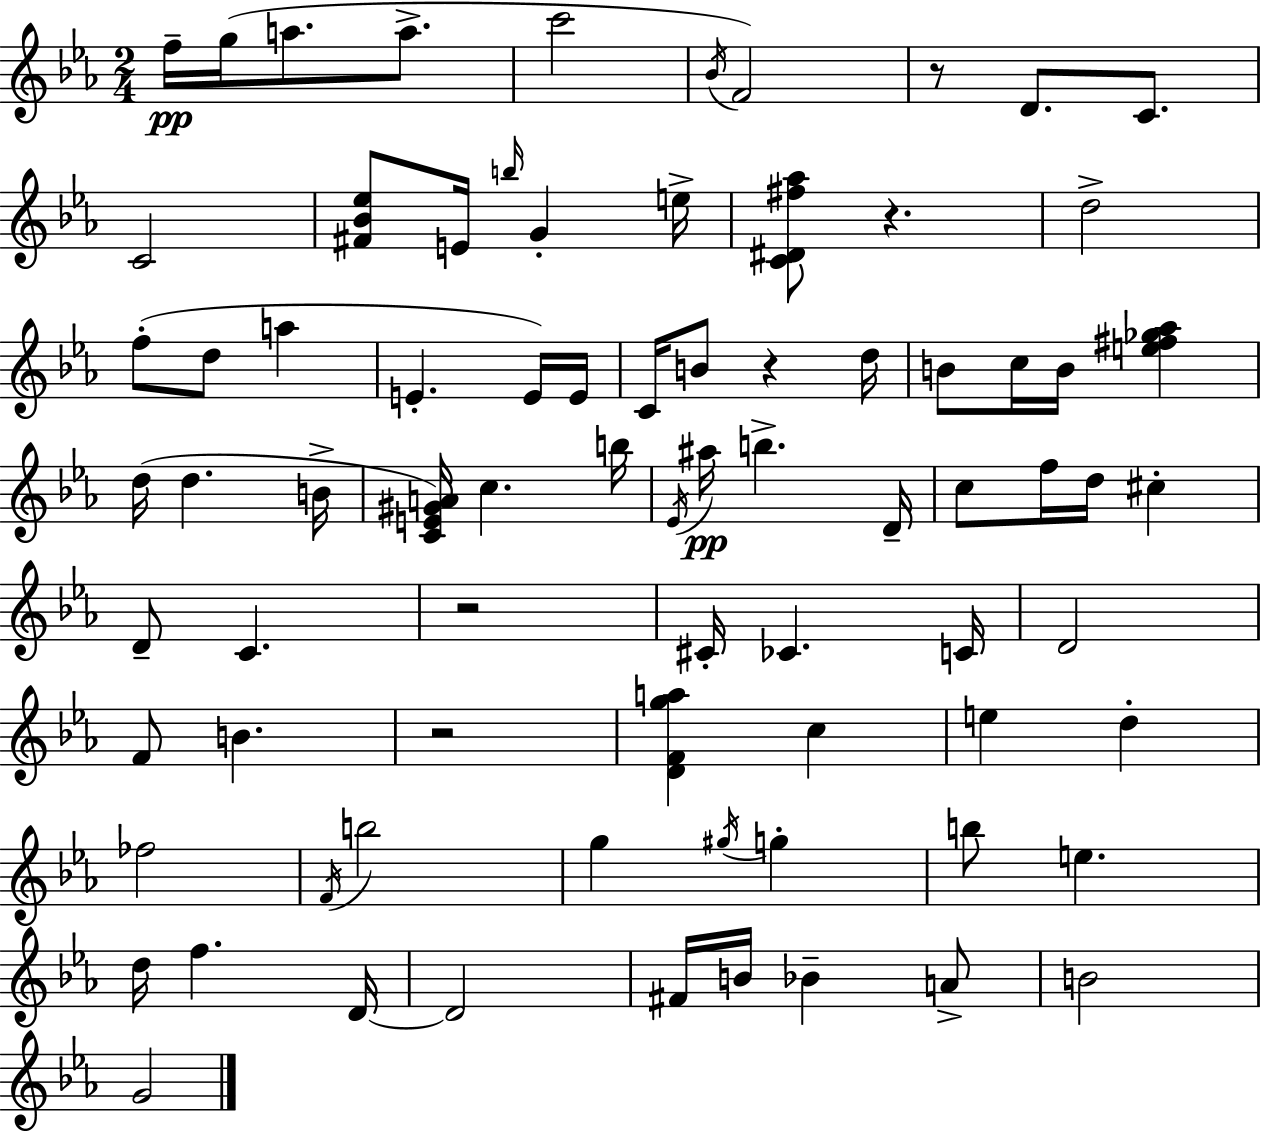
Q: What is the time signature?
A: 2/4